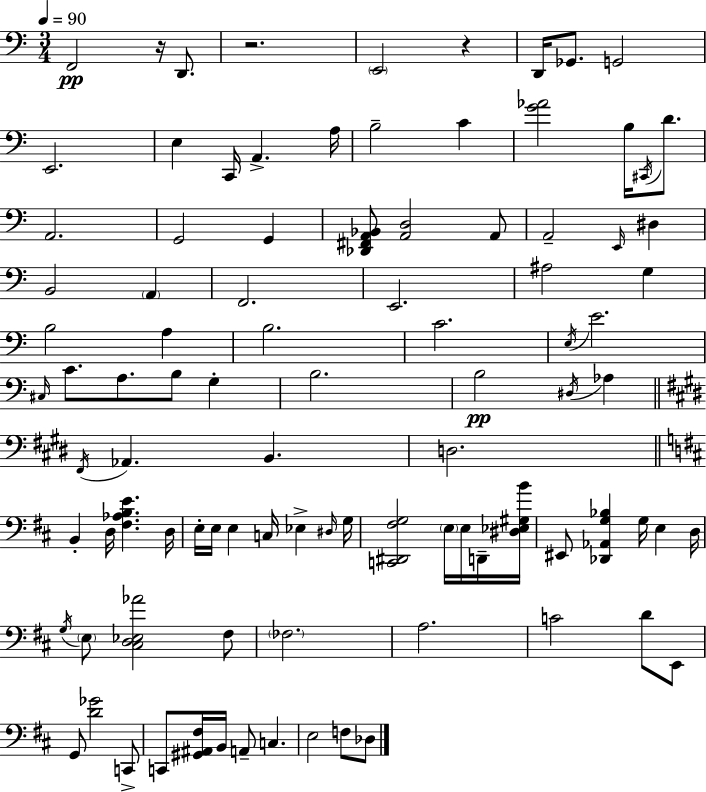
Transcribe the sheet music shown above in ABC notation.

X:1
T:
M:3/4
L:1/8
Q:1/4=90
K:Am clef=bass
!pp!F,,4 z/2 D,,3/2 | z6 | E,,4 z2 | D,,/2 _G,,3/2 =G,,4 |
E,,6 | E,2 C,,/2 !accent!A,,3 A,/2 | !tenuto!B,4 C2 | [G_A]4 B,/2 {/^C,,/2} D3/2 |
A,,6 | G,,4 G,,2 | [_D,,^F,,A,,_B,,] [A,,=D,]4 A,, | !tenuto!A,,4 {E,,/2} ^D,2 |
B,,4 A,,2 | F,,6 | E,,6 | ^A,4 G,2 |
B,4 A,2 | B,6 | C6 | {/E,/2} E6 |
{^C,/2} =C3/2 A,3/2 B, .G,2 | B,6 | !pp!B,4 {/^D,/2} _A,2 ||
K:E clef=bass
{/F,,/2} _A,,3 B,,3 | =D,6 ||
K:D clef=bass
.B,,2 D,/2 [F,_A,B,E]3 D,/2 | .E,/2 E,/2 E,2 =C,/2 !accent!_E,2 {^D,/2} G,/2 | [=C,,^D,,F,G,]4 E,/2 E,/2 !tenuto!=D,,/2 [^D,_E,^G,B]/2 | ^E,, [_D,,_A,,G,_B,]2 G,/2 =E,2 =D,/2 |
{/G,/2} E, [C,D,_E,_A]4 F, | _F,6 | A,6 | =C4 D E,, |
G,, [D_G]4 !accent!=C,, | =C,, [^G,,^A,,F,]/2 B,,/2 !tenuto!=A,, =C,3 | E,4 =F, _D, |]